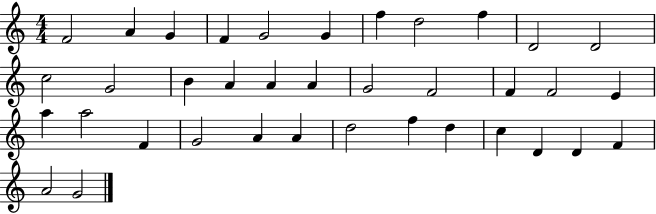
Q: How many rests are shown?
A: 0